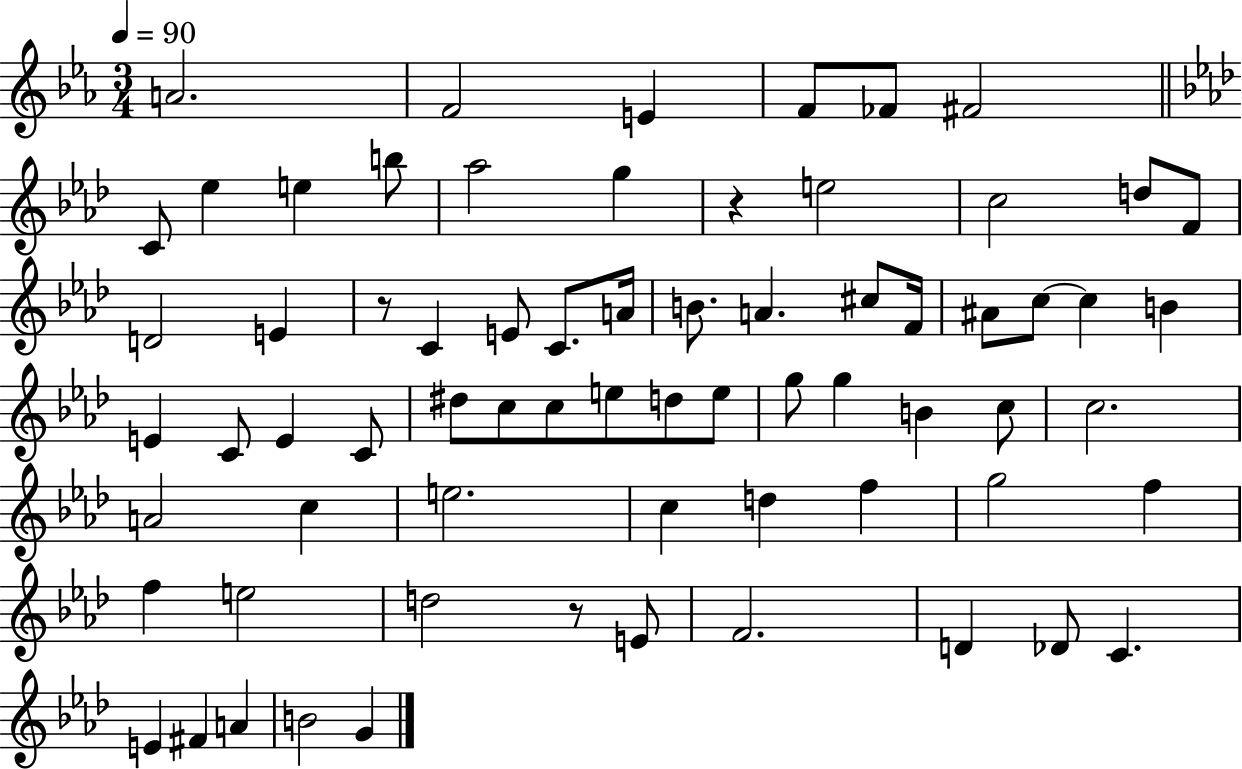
A4/h. F4/h E4/q F4/e Fb4/e F#4/h C4/e Eb5/q E5/q B5/e Ab5/h G5/q R/q E5/h C5/h D5/e F4/e D4/h E4/q R/e C4/q E4/e C4/e. A4/s B4/e. A4/q. C#5/e F4/s A#4/e C5/e C5/q B4/q E4/q C4/e E4/q C4/e D#5/e C5/e C5/e E5/e D5/e E5/e G5/e G5/q B4/q C5/e C5/h. A4/h C5/q E5/h. C5/q D5/q F5/q G5/h F5/q F5/q E5/h D5/h R/e E4/e F4/h. D4/q Db4/e C4/q. E4/q F#4/q A4/q B4/h G4/q